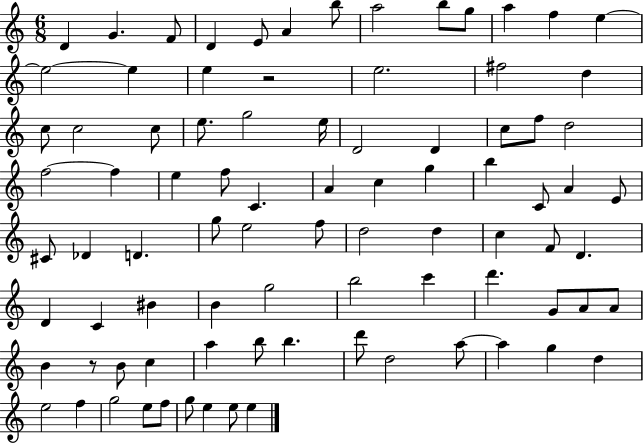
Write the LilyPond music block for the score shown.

{
  \clef treble
  \numericTimeSignature
  \time 6/8
  \key c \major
  d'4 g'4. f'8 | d'4 e'8 a'4 b''8 | a''2 b''8 g''8 | a''4 f''4 e''4~ | \break e''2~ e''4 | e''4 r2 | e''2. | fis''2 d''4 | \break c''8 c''2 c''8 | e''8. g''2 e''16 | d'2 d'4 | c''8 f''8 d''2 | \break f''2~ f''4 | e''4 f''8 c'4. | a'4 c''4 g''4 | b''4 c'8 a'4 e'8 | \break cis'8 des'4 d'4. | g''8 e''2 f''8 | d''2 d''4 | c''4 f'8 d'4. | \break d'4 c'4 bis'4 | b'4 g''2 | b''2 c'''4 | d'''4. g'8 a'8 a'8 | \break b'4 r8 b'8 c''4 | a''4 b''8 b''4. | d'''8 d''2 a''8~ | a''4 g''4 d''4 | \break e''2 f''4 | g''2 e''8 f''8 | g''8 e''4 e''8 e''4 | \bar "|."
}